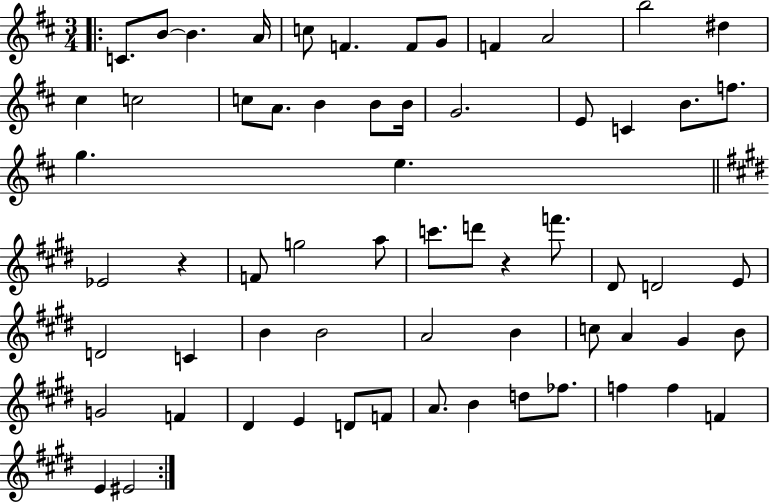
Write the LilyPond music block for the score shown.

{
  \clef treble
  \numericTimeSignature
  \time 3/4
  \key d \major
  \repeat volta 2 { \bar ".|:" c'8. b'8~ b'4. a'16 | c''8 f'4. f'8 g'8 | f'4 a'2 | b''2 dis''4 | \break cis''4 c''2 | c''8 a'8. b'4 b'8 b'16 | g'2. | e'8 c'4 b'8. f''8. | \break g''4. e''4. | \bar "||" \break \key e \major ees'2 r4 | f'8 g''2 a''8 | c'''8. d'''8 r4 f'''8. | dis'8 d'2 e'8 | \break d'2 c'4 | b'4 b'2 | a'2 b'4 | c''8 a'4 gis'4 b'8 | \break g'2 f'4 | dis'4 e'4 d'8 f'8 | a'8. b'4 d''8 fes''8. | f''4 f''4 f'4 | \break e'4 eis'2 | }
}